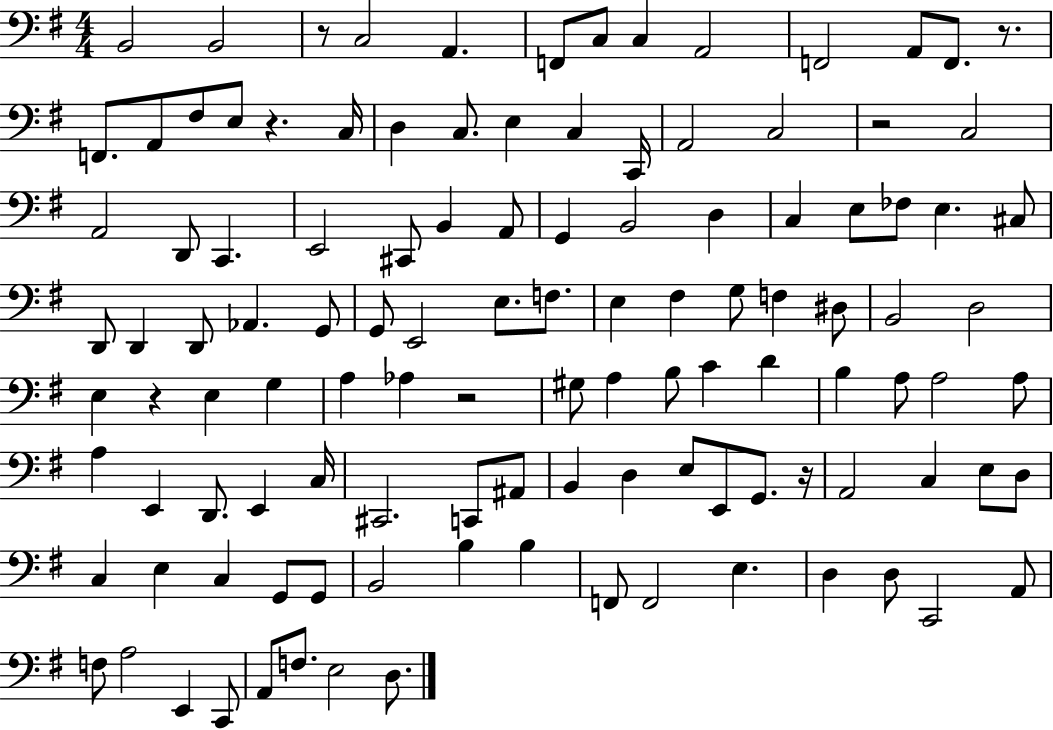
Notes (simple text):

B2/h B2/h R/e C3/h A2/q. F2/e C3/e C3/q A2/h F2/h A2/e F2/e. R/e. F2/e. A2/e F#3/e E3/e R/q. C3/s D3/q C3/e. E3/q C3/q C2/s A2/h C3/h R/h C3/h A2/h D2/e C2/q. E2/h C#2/e B2/q A2/e G2/q B2/h D3/q C3/q E3/e Fb3/e E3/q. C#3/e D2/e D2/q D2/e Ab2/q. G2/e G2/e E2/h E3/e. F3/e. E3/q F#3/q G3/e F3/q D#3/e B2/h D3/h E3/q R/q E3/q G3/q A3/q Ab3/q R/h G#3/e A3/q B3/e C4/q D4/q B3/q A3/e A3/h A3/e A3/q E2/q D2/e. E2/q C3/s C#2/h. C2/e A#2/e B2/q D3/q E3/e E2/e G2/e. R/s A2/h C3/q E3/e D3/e C3/q E3/q C3/q G2/e G2/e B2/h B3/q B3/q F2/e F2/h E3/q. D3/q D3/e C2/h A2/e F3/e A3/h E2/q C2/e A2/e F3/e. E3/h D3/e.